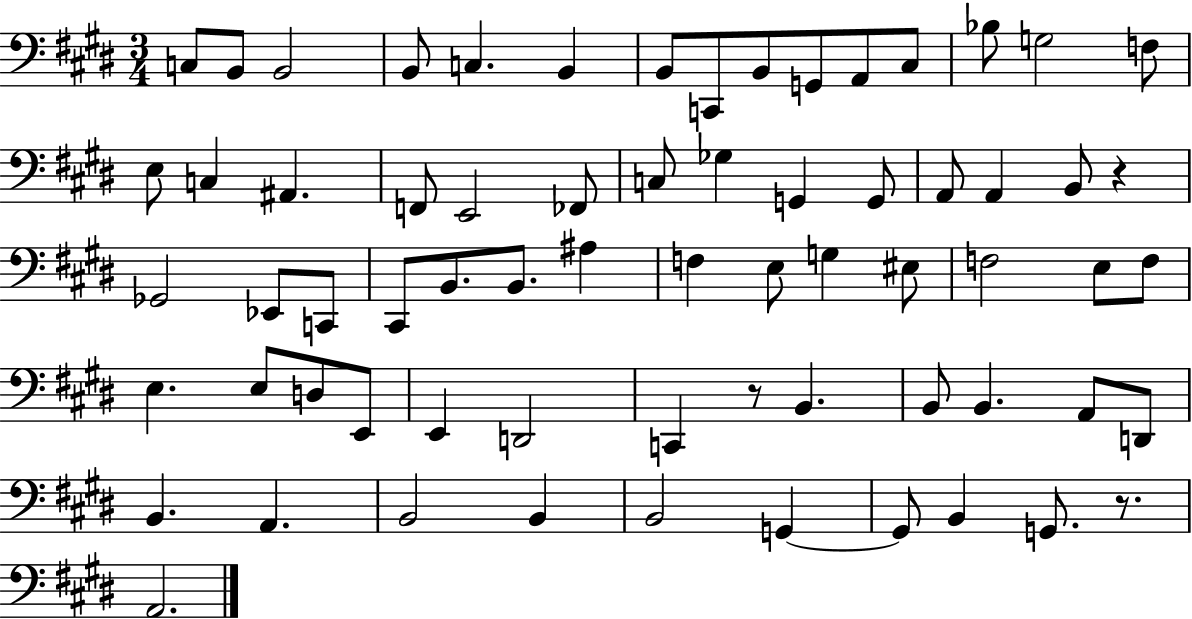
{
  \clef bass
  \numericTimeSignature
  \time 3/4
  \key e \major
  c8 b,8 b,2 | b,8 c4. b,4 | b,8 c,8 b,8 g,8 a,8 cis8 | bes8 g2 f8 | \break e8 c4 ais,4. | f,8 e,2 fes,8 | c8 ges4 g,4 g,8 | a,8 a,4 b,8 r4 | \break ges,2 ees,8 c,8 | cis,8 b,8. b,8. ais4 | f4 e8 g4 eis8 | f2 e8 f8 | \break e4. e8 d8 e,8 | e,4 d,2 | c,4 r8 b,4. | b,8 b,4. a,8 d,8 | \break b,4. a,4. | b,2 b,4 | b,2 g,4~ | g,8 b,4 g,8. r8. | \break a,2. | \bar "|."
}